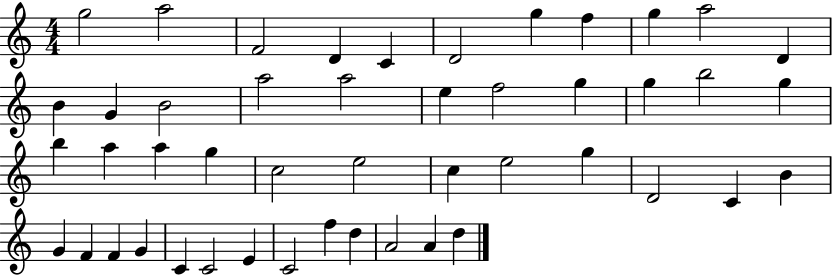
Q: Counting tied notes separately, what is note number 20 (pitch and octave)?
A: G5